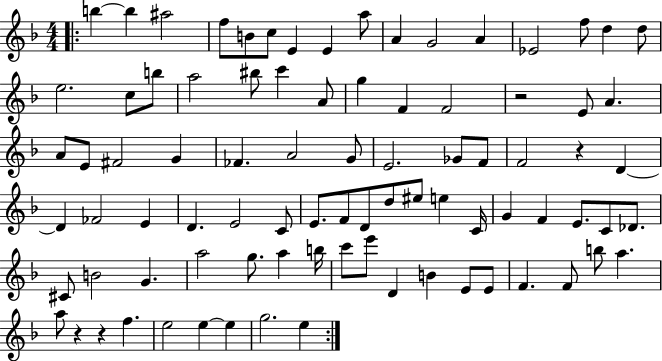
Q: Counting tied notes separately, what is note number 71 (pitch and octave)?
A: E4